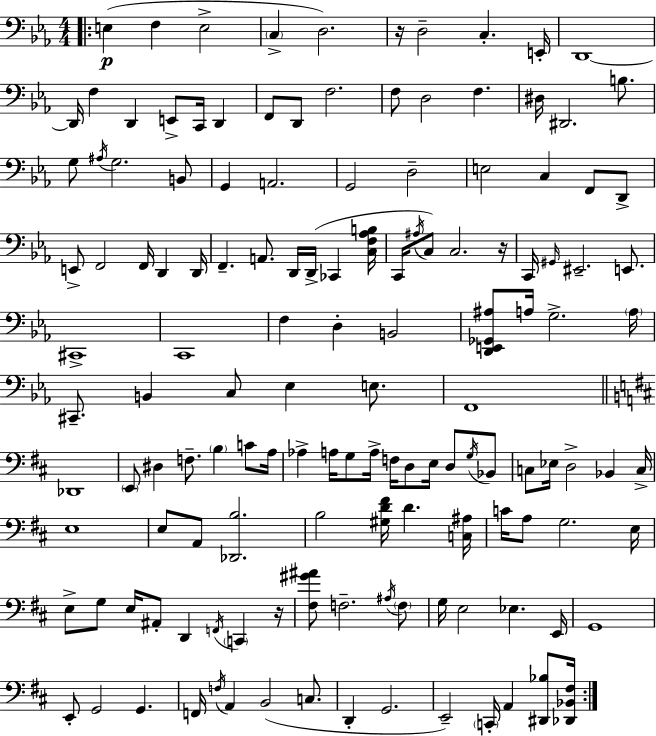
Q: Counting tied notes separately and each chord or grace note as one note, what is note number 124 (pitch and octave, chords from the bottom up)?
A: F2